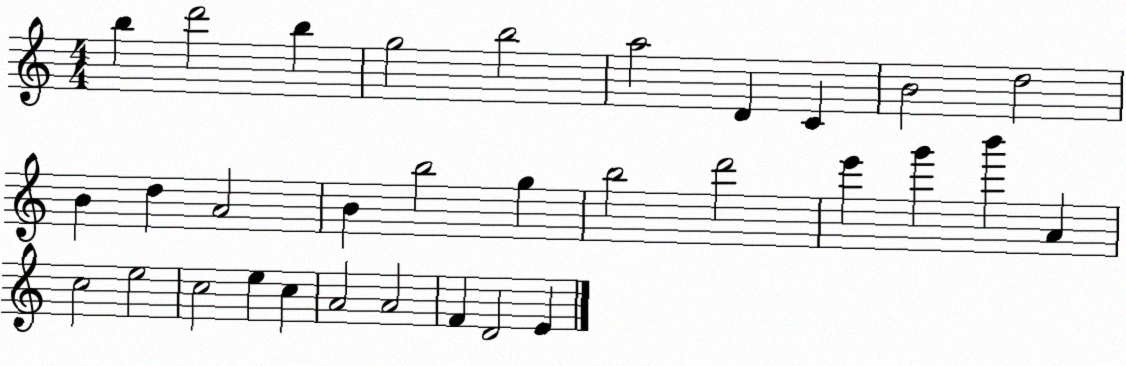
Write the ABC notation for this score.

X:1
T:
M:4/4
L:1/8
K:C
b2 d'4 b2 | g4 b4 | a4 D2 C2 | B4 d4 |
B2 d2 A4 | B2 b4 g2 | b4 d'4 | e'2 g'2 b'2 A2 |
c4 e4 | c4 e2 c2 | A4 A4 | F2 D4 E2 |]